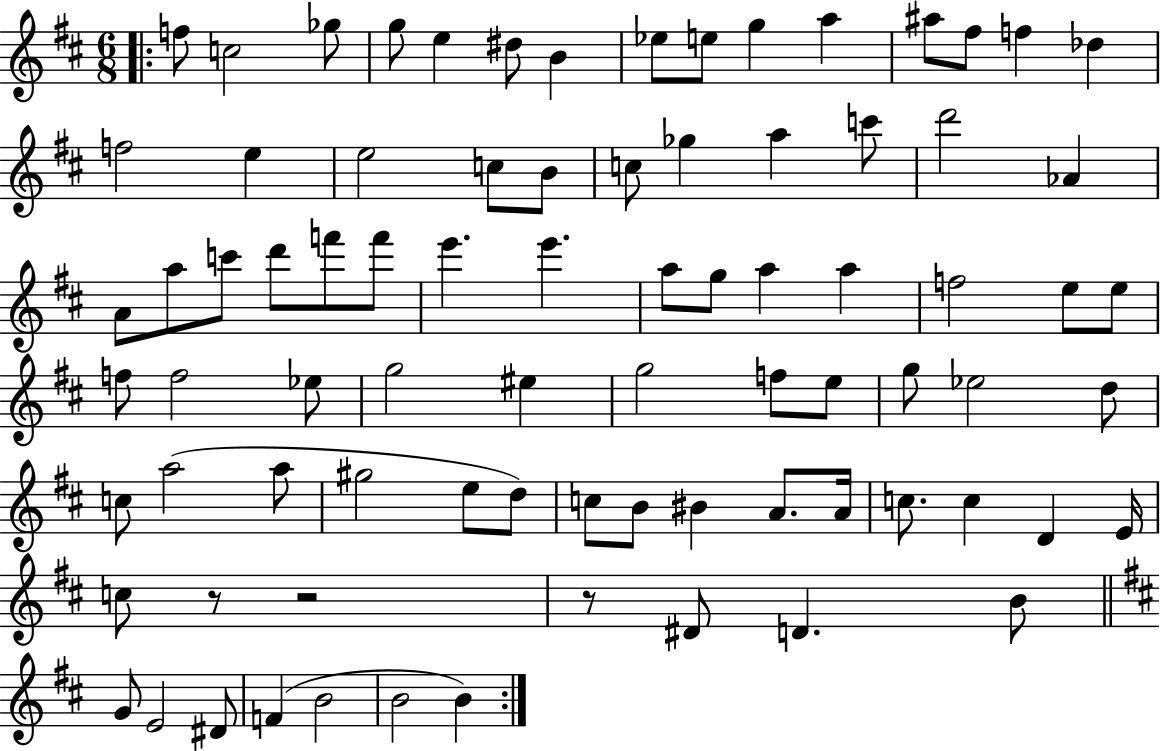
F5/e C5/h Gb5/e G5/e E5/q D#5/e B4/q Eb5/e E5/e G5/q A5/q A#5/e F#5/e F5/q Db5/q F5/h E5/q E5/h C5/e B4/e C5/e Gb5/q A5/q C6/e D6/h Ab4/q A4/e A5/e C6/e D6/e F6/e F6/e E6/q. E6/q. A5/e G5/e A5/q A5/q F5/h E5/e E5/e F5/e F5/h Eb5/e G5/h E#5/q G5/h F5/e E5/e G5/e Eb5/h D5/e C5/e A5/h A5/e G#5/h E5/e D5/e C5/e B4/e B#4/q A4/e. A4/s C5/e. C5/q D4/q E4/s C5/e R/e R/h R/e D#4/e D4/q. B4/e G4/e E4/h D#4/e F4/q B4/h B4/h B4/q